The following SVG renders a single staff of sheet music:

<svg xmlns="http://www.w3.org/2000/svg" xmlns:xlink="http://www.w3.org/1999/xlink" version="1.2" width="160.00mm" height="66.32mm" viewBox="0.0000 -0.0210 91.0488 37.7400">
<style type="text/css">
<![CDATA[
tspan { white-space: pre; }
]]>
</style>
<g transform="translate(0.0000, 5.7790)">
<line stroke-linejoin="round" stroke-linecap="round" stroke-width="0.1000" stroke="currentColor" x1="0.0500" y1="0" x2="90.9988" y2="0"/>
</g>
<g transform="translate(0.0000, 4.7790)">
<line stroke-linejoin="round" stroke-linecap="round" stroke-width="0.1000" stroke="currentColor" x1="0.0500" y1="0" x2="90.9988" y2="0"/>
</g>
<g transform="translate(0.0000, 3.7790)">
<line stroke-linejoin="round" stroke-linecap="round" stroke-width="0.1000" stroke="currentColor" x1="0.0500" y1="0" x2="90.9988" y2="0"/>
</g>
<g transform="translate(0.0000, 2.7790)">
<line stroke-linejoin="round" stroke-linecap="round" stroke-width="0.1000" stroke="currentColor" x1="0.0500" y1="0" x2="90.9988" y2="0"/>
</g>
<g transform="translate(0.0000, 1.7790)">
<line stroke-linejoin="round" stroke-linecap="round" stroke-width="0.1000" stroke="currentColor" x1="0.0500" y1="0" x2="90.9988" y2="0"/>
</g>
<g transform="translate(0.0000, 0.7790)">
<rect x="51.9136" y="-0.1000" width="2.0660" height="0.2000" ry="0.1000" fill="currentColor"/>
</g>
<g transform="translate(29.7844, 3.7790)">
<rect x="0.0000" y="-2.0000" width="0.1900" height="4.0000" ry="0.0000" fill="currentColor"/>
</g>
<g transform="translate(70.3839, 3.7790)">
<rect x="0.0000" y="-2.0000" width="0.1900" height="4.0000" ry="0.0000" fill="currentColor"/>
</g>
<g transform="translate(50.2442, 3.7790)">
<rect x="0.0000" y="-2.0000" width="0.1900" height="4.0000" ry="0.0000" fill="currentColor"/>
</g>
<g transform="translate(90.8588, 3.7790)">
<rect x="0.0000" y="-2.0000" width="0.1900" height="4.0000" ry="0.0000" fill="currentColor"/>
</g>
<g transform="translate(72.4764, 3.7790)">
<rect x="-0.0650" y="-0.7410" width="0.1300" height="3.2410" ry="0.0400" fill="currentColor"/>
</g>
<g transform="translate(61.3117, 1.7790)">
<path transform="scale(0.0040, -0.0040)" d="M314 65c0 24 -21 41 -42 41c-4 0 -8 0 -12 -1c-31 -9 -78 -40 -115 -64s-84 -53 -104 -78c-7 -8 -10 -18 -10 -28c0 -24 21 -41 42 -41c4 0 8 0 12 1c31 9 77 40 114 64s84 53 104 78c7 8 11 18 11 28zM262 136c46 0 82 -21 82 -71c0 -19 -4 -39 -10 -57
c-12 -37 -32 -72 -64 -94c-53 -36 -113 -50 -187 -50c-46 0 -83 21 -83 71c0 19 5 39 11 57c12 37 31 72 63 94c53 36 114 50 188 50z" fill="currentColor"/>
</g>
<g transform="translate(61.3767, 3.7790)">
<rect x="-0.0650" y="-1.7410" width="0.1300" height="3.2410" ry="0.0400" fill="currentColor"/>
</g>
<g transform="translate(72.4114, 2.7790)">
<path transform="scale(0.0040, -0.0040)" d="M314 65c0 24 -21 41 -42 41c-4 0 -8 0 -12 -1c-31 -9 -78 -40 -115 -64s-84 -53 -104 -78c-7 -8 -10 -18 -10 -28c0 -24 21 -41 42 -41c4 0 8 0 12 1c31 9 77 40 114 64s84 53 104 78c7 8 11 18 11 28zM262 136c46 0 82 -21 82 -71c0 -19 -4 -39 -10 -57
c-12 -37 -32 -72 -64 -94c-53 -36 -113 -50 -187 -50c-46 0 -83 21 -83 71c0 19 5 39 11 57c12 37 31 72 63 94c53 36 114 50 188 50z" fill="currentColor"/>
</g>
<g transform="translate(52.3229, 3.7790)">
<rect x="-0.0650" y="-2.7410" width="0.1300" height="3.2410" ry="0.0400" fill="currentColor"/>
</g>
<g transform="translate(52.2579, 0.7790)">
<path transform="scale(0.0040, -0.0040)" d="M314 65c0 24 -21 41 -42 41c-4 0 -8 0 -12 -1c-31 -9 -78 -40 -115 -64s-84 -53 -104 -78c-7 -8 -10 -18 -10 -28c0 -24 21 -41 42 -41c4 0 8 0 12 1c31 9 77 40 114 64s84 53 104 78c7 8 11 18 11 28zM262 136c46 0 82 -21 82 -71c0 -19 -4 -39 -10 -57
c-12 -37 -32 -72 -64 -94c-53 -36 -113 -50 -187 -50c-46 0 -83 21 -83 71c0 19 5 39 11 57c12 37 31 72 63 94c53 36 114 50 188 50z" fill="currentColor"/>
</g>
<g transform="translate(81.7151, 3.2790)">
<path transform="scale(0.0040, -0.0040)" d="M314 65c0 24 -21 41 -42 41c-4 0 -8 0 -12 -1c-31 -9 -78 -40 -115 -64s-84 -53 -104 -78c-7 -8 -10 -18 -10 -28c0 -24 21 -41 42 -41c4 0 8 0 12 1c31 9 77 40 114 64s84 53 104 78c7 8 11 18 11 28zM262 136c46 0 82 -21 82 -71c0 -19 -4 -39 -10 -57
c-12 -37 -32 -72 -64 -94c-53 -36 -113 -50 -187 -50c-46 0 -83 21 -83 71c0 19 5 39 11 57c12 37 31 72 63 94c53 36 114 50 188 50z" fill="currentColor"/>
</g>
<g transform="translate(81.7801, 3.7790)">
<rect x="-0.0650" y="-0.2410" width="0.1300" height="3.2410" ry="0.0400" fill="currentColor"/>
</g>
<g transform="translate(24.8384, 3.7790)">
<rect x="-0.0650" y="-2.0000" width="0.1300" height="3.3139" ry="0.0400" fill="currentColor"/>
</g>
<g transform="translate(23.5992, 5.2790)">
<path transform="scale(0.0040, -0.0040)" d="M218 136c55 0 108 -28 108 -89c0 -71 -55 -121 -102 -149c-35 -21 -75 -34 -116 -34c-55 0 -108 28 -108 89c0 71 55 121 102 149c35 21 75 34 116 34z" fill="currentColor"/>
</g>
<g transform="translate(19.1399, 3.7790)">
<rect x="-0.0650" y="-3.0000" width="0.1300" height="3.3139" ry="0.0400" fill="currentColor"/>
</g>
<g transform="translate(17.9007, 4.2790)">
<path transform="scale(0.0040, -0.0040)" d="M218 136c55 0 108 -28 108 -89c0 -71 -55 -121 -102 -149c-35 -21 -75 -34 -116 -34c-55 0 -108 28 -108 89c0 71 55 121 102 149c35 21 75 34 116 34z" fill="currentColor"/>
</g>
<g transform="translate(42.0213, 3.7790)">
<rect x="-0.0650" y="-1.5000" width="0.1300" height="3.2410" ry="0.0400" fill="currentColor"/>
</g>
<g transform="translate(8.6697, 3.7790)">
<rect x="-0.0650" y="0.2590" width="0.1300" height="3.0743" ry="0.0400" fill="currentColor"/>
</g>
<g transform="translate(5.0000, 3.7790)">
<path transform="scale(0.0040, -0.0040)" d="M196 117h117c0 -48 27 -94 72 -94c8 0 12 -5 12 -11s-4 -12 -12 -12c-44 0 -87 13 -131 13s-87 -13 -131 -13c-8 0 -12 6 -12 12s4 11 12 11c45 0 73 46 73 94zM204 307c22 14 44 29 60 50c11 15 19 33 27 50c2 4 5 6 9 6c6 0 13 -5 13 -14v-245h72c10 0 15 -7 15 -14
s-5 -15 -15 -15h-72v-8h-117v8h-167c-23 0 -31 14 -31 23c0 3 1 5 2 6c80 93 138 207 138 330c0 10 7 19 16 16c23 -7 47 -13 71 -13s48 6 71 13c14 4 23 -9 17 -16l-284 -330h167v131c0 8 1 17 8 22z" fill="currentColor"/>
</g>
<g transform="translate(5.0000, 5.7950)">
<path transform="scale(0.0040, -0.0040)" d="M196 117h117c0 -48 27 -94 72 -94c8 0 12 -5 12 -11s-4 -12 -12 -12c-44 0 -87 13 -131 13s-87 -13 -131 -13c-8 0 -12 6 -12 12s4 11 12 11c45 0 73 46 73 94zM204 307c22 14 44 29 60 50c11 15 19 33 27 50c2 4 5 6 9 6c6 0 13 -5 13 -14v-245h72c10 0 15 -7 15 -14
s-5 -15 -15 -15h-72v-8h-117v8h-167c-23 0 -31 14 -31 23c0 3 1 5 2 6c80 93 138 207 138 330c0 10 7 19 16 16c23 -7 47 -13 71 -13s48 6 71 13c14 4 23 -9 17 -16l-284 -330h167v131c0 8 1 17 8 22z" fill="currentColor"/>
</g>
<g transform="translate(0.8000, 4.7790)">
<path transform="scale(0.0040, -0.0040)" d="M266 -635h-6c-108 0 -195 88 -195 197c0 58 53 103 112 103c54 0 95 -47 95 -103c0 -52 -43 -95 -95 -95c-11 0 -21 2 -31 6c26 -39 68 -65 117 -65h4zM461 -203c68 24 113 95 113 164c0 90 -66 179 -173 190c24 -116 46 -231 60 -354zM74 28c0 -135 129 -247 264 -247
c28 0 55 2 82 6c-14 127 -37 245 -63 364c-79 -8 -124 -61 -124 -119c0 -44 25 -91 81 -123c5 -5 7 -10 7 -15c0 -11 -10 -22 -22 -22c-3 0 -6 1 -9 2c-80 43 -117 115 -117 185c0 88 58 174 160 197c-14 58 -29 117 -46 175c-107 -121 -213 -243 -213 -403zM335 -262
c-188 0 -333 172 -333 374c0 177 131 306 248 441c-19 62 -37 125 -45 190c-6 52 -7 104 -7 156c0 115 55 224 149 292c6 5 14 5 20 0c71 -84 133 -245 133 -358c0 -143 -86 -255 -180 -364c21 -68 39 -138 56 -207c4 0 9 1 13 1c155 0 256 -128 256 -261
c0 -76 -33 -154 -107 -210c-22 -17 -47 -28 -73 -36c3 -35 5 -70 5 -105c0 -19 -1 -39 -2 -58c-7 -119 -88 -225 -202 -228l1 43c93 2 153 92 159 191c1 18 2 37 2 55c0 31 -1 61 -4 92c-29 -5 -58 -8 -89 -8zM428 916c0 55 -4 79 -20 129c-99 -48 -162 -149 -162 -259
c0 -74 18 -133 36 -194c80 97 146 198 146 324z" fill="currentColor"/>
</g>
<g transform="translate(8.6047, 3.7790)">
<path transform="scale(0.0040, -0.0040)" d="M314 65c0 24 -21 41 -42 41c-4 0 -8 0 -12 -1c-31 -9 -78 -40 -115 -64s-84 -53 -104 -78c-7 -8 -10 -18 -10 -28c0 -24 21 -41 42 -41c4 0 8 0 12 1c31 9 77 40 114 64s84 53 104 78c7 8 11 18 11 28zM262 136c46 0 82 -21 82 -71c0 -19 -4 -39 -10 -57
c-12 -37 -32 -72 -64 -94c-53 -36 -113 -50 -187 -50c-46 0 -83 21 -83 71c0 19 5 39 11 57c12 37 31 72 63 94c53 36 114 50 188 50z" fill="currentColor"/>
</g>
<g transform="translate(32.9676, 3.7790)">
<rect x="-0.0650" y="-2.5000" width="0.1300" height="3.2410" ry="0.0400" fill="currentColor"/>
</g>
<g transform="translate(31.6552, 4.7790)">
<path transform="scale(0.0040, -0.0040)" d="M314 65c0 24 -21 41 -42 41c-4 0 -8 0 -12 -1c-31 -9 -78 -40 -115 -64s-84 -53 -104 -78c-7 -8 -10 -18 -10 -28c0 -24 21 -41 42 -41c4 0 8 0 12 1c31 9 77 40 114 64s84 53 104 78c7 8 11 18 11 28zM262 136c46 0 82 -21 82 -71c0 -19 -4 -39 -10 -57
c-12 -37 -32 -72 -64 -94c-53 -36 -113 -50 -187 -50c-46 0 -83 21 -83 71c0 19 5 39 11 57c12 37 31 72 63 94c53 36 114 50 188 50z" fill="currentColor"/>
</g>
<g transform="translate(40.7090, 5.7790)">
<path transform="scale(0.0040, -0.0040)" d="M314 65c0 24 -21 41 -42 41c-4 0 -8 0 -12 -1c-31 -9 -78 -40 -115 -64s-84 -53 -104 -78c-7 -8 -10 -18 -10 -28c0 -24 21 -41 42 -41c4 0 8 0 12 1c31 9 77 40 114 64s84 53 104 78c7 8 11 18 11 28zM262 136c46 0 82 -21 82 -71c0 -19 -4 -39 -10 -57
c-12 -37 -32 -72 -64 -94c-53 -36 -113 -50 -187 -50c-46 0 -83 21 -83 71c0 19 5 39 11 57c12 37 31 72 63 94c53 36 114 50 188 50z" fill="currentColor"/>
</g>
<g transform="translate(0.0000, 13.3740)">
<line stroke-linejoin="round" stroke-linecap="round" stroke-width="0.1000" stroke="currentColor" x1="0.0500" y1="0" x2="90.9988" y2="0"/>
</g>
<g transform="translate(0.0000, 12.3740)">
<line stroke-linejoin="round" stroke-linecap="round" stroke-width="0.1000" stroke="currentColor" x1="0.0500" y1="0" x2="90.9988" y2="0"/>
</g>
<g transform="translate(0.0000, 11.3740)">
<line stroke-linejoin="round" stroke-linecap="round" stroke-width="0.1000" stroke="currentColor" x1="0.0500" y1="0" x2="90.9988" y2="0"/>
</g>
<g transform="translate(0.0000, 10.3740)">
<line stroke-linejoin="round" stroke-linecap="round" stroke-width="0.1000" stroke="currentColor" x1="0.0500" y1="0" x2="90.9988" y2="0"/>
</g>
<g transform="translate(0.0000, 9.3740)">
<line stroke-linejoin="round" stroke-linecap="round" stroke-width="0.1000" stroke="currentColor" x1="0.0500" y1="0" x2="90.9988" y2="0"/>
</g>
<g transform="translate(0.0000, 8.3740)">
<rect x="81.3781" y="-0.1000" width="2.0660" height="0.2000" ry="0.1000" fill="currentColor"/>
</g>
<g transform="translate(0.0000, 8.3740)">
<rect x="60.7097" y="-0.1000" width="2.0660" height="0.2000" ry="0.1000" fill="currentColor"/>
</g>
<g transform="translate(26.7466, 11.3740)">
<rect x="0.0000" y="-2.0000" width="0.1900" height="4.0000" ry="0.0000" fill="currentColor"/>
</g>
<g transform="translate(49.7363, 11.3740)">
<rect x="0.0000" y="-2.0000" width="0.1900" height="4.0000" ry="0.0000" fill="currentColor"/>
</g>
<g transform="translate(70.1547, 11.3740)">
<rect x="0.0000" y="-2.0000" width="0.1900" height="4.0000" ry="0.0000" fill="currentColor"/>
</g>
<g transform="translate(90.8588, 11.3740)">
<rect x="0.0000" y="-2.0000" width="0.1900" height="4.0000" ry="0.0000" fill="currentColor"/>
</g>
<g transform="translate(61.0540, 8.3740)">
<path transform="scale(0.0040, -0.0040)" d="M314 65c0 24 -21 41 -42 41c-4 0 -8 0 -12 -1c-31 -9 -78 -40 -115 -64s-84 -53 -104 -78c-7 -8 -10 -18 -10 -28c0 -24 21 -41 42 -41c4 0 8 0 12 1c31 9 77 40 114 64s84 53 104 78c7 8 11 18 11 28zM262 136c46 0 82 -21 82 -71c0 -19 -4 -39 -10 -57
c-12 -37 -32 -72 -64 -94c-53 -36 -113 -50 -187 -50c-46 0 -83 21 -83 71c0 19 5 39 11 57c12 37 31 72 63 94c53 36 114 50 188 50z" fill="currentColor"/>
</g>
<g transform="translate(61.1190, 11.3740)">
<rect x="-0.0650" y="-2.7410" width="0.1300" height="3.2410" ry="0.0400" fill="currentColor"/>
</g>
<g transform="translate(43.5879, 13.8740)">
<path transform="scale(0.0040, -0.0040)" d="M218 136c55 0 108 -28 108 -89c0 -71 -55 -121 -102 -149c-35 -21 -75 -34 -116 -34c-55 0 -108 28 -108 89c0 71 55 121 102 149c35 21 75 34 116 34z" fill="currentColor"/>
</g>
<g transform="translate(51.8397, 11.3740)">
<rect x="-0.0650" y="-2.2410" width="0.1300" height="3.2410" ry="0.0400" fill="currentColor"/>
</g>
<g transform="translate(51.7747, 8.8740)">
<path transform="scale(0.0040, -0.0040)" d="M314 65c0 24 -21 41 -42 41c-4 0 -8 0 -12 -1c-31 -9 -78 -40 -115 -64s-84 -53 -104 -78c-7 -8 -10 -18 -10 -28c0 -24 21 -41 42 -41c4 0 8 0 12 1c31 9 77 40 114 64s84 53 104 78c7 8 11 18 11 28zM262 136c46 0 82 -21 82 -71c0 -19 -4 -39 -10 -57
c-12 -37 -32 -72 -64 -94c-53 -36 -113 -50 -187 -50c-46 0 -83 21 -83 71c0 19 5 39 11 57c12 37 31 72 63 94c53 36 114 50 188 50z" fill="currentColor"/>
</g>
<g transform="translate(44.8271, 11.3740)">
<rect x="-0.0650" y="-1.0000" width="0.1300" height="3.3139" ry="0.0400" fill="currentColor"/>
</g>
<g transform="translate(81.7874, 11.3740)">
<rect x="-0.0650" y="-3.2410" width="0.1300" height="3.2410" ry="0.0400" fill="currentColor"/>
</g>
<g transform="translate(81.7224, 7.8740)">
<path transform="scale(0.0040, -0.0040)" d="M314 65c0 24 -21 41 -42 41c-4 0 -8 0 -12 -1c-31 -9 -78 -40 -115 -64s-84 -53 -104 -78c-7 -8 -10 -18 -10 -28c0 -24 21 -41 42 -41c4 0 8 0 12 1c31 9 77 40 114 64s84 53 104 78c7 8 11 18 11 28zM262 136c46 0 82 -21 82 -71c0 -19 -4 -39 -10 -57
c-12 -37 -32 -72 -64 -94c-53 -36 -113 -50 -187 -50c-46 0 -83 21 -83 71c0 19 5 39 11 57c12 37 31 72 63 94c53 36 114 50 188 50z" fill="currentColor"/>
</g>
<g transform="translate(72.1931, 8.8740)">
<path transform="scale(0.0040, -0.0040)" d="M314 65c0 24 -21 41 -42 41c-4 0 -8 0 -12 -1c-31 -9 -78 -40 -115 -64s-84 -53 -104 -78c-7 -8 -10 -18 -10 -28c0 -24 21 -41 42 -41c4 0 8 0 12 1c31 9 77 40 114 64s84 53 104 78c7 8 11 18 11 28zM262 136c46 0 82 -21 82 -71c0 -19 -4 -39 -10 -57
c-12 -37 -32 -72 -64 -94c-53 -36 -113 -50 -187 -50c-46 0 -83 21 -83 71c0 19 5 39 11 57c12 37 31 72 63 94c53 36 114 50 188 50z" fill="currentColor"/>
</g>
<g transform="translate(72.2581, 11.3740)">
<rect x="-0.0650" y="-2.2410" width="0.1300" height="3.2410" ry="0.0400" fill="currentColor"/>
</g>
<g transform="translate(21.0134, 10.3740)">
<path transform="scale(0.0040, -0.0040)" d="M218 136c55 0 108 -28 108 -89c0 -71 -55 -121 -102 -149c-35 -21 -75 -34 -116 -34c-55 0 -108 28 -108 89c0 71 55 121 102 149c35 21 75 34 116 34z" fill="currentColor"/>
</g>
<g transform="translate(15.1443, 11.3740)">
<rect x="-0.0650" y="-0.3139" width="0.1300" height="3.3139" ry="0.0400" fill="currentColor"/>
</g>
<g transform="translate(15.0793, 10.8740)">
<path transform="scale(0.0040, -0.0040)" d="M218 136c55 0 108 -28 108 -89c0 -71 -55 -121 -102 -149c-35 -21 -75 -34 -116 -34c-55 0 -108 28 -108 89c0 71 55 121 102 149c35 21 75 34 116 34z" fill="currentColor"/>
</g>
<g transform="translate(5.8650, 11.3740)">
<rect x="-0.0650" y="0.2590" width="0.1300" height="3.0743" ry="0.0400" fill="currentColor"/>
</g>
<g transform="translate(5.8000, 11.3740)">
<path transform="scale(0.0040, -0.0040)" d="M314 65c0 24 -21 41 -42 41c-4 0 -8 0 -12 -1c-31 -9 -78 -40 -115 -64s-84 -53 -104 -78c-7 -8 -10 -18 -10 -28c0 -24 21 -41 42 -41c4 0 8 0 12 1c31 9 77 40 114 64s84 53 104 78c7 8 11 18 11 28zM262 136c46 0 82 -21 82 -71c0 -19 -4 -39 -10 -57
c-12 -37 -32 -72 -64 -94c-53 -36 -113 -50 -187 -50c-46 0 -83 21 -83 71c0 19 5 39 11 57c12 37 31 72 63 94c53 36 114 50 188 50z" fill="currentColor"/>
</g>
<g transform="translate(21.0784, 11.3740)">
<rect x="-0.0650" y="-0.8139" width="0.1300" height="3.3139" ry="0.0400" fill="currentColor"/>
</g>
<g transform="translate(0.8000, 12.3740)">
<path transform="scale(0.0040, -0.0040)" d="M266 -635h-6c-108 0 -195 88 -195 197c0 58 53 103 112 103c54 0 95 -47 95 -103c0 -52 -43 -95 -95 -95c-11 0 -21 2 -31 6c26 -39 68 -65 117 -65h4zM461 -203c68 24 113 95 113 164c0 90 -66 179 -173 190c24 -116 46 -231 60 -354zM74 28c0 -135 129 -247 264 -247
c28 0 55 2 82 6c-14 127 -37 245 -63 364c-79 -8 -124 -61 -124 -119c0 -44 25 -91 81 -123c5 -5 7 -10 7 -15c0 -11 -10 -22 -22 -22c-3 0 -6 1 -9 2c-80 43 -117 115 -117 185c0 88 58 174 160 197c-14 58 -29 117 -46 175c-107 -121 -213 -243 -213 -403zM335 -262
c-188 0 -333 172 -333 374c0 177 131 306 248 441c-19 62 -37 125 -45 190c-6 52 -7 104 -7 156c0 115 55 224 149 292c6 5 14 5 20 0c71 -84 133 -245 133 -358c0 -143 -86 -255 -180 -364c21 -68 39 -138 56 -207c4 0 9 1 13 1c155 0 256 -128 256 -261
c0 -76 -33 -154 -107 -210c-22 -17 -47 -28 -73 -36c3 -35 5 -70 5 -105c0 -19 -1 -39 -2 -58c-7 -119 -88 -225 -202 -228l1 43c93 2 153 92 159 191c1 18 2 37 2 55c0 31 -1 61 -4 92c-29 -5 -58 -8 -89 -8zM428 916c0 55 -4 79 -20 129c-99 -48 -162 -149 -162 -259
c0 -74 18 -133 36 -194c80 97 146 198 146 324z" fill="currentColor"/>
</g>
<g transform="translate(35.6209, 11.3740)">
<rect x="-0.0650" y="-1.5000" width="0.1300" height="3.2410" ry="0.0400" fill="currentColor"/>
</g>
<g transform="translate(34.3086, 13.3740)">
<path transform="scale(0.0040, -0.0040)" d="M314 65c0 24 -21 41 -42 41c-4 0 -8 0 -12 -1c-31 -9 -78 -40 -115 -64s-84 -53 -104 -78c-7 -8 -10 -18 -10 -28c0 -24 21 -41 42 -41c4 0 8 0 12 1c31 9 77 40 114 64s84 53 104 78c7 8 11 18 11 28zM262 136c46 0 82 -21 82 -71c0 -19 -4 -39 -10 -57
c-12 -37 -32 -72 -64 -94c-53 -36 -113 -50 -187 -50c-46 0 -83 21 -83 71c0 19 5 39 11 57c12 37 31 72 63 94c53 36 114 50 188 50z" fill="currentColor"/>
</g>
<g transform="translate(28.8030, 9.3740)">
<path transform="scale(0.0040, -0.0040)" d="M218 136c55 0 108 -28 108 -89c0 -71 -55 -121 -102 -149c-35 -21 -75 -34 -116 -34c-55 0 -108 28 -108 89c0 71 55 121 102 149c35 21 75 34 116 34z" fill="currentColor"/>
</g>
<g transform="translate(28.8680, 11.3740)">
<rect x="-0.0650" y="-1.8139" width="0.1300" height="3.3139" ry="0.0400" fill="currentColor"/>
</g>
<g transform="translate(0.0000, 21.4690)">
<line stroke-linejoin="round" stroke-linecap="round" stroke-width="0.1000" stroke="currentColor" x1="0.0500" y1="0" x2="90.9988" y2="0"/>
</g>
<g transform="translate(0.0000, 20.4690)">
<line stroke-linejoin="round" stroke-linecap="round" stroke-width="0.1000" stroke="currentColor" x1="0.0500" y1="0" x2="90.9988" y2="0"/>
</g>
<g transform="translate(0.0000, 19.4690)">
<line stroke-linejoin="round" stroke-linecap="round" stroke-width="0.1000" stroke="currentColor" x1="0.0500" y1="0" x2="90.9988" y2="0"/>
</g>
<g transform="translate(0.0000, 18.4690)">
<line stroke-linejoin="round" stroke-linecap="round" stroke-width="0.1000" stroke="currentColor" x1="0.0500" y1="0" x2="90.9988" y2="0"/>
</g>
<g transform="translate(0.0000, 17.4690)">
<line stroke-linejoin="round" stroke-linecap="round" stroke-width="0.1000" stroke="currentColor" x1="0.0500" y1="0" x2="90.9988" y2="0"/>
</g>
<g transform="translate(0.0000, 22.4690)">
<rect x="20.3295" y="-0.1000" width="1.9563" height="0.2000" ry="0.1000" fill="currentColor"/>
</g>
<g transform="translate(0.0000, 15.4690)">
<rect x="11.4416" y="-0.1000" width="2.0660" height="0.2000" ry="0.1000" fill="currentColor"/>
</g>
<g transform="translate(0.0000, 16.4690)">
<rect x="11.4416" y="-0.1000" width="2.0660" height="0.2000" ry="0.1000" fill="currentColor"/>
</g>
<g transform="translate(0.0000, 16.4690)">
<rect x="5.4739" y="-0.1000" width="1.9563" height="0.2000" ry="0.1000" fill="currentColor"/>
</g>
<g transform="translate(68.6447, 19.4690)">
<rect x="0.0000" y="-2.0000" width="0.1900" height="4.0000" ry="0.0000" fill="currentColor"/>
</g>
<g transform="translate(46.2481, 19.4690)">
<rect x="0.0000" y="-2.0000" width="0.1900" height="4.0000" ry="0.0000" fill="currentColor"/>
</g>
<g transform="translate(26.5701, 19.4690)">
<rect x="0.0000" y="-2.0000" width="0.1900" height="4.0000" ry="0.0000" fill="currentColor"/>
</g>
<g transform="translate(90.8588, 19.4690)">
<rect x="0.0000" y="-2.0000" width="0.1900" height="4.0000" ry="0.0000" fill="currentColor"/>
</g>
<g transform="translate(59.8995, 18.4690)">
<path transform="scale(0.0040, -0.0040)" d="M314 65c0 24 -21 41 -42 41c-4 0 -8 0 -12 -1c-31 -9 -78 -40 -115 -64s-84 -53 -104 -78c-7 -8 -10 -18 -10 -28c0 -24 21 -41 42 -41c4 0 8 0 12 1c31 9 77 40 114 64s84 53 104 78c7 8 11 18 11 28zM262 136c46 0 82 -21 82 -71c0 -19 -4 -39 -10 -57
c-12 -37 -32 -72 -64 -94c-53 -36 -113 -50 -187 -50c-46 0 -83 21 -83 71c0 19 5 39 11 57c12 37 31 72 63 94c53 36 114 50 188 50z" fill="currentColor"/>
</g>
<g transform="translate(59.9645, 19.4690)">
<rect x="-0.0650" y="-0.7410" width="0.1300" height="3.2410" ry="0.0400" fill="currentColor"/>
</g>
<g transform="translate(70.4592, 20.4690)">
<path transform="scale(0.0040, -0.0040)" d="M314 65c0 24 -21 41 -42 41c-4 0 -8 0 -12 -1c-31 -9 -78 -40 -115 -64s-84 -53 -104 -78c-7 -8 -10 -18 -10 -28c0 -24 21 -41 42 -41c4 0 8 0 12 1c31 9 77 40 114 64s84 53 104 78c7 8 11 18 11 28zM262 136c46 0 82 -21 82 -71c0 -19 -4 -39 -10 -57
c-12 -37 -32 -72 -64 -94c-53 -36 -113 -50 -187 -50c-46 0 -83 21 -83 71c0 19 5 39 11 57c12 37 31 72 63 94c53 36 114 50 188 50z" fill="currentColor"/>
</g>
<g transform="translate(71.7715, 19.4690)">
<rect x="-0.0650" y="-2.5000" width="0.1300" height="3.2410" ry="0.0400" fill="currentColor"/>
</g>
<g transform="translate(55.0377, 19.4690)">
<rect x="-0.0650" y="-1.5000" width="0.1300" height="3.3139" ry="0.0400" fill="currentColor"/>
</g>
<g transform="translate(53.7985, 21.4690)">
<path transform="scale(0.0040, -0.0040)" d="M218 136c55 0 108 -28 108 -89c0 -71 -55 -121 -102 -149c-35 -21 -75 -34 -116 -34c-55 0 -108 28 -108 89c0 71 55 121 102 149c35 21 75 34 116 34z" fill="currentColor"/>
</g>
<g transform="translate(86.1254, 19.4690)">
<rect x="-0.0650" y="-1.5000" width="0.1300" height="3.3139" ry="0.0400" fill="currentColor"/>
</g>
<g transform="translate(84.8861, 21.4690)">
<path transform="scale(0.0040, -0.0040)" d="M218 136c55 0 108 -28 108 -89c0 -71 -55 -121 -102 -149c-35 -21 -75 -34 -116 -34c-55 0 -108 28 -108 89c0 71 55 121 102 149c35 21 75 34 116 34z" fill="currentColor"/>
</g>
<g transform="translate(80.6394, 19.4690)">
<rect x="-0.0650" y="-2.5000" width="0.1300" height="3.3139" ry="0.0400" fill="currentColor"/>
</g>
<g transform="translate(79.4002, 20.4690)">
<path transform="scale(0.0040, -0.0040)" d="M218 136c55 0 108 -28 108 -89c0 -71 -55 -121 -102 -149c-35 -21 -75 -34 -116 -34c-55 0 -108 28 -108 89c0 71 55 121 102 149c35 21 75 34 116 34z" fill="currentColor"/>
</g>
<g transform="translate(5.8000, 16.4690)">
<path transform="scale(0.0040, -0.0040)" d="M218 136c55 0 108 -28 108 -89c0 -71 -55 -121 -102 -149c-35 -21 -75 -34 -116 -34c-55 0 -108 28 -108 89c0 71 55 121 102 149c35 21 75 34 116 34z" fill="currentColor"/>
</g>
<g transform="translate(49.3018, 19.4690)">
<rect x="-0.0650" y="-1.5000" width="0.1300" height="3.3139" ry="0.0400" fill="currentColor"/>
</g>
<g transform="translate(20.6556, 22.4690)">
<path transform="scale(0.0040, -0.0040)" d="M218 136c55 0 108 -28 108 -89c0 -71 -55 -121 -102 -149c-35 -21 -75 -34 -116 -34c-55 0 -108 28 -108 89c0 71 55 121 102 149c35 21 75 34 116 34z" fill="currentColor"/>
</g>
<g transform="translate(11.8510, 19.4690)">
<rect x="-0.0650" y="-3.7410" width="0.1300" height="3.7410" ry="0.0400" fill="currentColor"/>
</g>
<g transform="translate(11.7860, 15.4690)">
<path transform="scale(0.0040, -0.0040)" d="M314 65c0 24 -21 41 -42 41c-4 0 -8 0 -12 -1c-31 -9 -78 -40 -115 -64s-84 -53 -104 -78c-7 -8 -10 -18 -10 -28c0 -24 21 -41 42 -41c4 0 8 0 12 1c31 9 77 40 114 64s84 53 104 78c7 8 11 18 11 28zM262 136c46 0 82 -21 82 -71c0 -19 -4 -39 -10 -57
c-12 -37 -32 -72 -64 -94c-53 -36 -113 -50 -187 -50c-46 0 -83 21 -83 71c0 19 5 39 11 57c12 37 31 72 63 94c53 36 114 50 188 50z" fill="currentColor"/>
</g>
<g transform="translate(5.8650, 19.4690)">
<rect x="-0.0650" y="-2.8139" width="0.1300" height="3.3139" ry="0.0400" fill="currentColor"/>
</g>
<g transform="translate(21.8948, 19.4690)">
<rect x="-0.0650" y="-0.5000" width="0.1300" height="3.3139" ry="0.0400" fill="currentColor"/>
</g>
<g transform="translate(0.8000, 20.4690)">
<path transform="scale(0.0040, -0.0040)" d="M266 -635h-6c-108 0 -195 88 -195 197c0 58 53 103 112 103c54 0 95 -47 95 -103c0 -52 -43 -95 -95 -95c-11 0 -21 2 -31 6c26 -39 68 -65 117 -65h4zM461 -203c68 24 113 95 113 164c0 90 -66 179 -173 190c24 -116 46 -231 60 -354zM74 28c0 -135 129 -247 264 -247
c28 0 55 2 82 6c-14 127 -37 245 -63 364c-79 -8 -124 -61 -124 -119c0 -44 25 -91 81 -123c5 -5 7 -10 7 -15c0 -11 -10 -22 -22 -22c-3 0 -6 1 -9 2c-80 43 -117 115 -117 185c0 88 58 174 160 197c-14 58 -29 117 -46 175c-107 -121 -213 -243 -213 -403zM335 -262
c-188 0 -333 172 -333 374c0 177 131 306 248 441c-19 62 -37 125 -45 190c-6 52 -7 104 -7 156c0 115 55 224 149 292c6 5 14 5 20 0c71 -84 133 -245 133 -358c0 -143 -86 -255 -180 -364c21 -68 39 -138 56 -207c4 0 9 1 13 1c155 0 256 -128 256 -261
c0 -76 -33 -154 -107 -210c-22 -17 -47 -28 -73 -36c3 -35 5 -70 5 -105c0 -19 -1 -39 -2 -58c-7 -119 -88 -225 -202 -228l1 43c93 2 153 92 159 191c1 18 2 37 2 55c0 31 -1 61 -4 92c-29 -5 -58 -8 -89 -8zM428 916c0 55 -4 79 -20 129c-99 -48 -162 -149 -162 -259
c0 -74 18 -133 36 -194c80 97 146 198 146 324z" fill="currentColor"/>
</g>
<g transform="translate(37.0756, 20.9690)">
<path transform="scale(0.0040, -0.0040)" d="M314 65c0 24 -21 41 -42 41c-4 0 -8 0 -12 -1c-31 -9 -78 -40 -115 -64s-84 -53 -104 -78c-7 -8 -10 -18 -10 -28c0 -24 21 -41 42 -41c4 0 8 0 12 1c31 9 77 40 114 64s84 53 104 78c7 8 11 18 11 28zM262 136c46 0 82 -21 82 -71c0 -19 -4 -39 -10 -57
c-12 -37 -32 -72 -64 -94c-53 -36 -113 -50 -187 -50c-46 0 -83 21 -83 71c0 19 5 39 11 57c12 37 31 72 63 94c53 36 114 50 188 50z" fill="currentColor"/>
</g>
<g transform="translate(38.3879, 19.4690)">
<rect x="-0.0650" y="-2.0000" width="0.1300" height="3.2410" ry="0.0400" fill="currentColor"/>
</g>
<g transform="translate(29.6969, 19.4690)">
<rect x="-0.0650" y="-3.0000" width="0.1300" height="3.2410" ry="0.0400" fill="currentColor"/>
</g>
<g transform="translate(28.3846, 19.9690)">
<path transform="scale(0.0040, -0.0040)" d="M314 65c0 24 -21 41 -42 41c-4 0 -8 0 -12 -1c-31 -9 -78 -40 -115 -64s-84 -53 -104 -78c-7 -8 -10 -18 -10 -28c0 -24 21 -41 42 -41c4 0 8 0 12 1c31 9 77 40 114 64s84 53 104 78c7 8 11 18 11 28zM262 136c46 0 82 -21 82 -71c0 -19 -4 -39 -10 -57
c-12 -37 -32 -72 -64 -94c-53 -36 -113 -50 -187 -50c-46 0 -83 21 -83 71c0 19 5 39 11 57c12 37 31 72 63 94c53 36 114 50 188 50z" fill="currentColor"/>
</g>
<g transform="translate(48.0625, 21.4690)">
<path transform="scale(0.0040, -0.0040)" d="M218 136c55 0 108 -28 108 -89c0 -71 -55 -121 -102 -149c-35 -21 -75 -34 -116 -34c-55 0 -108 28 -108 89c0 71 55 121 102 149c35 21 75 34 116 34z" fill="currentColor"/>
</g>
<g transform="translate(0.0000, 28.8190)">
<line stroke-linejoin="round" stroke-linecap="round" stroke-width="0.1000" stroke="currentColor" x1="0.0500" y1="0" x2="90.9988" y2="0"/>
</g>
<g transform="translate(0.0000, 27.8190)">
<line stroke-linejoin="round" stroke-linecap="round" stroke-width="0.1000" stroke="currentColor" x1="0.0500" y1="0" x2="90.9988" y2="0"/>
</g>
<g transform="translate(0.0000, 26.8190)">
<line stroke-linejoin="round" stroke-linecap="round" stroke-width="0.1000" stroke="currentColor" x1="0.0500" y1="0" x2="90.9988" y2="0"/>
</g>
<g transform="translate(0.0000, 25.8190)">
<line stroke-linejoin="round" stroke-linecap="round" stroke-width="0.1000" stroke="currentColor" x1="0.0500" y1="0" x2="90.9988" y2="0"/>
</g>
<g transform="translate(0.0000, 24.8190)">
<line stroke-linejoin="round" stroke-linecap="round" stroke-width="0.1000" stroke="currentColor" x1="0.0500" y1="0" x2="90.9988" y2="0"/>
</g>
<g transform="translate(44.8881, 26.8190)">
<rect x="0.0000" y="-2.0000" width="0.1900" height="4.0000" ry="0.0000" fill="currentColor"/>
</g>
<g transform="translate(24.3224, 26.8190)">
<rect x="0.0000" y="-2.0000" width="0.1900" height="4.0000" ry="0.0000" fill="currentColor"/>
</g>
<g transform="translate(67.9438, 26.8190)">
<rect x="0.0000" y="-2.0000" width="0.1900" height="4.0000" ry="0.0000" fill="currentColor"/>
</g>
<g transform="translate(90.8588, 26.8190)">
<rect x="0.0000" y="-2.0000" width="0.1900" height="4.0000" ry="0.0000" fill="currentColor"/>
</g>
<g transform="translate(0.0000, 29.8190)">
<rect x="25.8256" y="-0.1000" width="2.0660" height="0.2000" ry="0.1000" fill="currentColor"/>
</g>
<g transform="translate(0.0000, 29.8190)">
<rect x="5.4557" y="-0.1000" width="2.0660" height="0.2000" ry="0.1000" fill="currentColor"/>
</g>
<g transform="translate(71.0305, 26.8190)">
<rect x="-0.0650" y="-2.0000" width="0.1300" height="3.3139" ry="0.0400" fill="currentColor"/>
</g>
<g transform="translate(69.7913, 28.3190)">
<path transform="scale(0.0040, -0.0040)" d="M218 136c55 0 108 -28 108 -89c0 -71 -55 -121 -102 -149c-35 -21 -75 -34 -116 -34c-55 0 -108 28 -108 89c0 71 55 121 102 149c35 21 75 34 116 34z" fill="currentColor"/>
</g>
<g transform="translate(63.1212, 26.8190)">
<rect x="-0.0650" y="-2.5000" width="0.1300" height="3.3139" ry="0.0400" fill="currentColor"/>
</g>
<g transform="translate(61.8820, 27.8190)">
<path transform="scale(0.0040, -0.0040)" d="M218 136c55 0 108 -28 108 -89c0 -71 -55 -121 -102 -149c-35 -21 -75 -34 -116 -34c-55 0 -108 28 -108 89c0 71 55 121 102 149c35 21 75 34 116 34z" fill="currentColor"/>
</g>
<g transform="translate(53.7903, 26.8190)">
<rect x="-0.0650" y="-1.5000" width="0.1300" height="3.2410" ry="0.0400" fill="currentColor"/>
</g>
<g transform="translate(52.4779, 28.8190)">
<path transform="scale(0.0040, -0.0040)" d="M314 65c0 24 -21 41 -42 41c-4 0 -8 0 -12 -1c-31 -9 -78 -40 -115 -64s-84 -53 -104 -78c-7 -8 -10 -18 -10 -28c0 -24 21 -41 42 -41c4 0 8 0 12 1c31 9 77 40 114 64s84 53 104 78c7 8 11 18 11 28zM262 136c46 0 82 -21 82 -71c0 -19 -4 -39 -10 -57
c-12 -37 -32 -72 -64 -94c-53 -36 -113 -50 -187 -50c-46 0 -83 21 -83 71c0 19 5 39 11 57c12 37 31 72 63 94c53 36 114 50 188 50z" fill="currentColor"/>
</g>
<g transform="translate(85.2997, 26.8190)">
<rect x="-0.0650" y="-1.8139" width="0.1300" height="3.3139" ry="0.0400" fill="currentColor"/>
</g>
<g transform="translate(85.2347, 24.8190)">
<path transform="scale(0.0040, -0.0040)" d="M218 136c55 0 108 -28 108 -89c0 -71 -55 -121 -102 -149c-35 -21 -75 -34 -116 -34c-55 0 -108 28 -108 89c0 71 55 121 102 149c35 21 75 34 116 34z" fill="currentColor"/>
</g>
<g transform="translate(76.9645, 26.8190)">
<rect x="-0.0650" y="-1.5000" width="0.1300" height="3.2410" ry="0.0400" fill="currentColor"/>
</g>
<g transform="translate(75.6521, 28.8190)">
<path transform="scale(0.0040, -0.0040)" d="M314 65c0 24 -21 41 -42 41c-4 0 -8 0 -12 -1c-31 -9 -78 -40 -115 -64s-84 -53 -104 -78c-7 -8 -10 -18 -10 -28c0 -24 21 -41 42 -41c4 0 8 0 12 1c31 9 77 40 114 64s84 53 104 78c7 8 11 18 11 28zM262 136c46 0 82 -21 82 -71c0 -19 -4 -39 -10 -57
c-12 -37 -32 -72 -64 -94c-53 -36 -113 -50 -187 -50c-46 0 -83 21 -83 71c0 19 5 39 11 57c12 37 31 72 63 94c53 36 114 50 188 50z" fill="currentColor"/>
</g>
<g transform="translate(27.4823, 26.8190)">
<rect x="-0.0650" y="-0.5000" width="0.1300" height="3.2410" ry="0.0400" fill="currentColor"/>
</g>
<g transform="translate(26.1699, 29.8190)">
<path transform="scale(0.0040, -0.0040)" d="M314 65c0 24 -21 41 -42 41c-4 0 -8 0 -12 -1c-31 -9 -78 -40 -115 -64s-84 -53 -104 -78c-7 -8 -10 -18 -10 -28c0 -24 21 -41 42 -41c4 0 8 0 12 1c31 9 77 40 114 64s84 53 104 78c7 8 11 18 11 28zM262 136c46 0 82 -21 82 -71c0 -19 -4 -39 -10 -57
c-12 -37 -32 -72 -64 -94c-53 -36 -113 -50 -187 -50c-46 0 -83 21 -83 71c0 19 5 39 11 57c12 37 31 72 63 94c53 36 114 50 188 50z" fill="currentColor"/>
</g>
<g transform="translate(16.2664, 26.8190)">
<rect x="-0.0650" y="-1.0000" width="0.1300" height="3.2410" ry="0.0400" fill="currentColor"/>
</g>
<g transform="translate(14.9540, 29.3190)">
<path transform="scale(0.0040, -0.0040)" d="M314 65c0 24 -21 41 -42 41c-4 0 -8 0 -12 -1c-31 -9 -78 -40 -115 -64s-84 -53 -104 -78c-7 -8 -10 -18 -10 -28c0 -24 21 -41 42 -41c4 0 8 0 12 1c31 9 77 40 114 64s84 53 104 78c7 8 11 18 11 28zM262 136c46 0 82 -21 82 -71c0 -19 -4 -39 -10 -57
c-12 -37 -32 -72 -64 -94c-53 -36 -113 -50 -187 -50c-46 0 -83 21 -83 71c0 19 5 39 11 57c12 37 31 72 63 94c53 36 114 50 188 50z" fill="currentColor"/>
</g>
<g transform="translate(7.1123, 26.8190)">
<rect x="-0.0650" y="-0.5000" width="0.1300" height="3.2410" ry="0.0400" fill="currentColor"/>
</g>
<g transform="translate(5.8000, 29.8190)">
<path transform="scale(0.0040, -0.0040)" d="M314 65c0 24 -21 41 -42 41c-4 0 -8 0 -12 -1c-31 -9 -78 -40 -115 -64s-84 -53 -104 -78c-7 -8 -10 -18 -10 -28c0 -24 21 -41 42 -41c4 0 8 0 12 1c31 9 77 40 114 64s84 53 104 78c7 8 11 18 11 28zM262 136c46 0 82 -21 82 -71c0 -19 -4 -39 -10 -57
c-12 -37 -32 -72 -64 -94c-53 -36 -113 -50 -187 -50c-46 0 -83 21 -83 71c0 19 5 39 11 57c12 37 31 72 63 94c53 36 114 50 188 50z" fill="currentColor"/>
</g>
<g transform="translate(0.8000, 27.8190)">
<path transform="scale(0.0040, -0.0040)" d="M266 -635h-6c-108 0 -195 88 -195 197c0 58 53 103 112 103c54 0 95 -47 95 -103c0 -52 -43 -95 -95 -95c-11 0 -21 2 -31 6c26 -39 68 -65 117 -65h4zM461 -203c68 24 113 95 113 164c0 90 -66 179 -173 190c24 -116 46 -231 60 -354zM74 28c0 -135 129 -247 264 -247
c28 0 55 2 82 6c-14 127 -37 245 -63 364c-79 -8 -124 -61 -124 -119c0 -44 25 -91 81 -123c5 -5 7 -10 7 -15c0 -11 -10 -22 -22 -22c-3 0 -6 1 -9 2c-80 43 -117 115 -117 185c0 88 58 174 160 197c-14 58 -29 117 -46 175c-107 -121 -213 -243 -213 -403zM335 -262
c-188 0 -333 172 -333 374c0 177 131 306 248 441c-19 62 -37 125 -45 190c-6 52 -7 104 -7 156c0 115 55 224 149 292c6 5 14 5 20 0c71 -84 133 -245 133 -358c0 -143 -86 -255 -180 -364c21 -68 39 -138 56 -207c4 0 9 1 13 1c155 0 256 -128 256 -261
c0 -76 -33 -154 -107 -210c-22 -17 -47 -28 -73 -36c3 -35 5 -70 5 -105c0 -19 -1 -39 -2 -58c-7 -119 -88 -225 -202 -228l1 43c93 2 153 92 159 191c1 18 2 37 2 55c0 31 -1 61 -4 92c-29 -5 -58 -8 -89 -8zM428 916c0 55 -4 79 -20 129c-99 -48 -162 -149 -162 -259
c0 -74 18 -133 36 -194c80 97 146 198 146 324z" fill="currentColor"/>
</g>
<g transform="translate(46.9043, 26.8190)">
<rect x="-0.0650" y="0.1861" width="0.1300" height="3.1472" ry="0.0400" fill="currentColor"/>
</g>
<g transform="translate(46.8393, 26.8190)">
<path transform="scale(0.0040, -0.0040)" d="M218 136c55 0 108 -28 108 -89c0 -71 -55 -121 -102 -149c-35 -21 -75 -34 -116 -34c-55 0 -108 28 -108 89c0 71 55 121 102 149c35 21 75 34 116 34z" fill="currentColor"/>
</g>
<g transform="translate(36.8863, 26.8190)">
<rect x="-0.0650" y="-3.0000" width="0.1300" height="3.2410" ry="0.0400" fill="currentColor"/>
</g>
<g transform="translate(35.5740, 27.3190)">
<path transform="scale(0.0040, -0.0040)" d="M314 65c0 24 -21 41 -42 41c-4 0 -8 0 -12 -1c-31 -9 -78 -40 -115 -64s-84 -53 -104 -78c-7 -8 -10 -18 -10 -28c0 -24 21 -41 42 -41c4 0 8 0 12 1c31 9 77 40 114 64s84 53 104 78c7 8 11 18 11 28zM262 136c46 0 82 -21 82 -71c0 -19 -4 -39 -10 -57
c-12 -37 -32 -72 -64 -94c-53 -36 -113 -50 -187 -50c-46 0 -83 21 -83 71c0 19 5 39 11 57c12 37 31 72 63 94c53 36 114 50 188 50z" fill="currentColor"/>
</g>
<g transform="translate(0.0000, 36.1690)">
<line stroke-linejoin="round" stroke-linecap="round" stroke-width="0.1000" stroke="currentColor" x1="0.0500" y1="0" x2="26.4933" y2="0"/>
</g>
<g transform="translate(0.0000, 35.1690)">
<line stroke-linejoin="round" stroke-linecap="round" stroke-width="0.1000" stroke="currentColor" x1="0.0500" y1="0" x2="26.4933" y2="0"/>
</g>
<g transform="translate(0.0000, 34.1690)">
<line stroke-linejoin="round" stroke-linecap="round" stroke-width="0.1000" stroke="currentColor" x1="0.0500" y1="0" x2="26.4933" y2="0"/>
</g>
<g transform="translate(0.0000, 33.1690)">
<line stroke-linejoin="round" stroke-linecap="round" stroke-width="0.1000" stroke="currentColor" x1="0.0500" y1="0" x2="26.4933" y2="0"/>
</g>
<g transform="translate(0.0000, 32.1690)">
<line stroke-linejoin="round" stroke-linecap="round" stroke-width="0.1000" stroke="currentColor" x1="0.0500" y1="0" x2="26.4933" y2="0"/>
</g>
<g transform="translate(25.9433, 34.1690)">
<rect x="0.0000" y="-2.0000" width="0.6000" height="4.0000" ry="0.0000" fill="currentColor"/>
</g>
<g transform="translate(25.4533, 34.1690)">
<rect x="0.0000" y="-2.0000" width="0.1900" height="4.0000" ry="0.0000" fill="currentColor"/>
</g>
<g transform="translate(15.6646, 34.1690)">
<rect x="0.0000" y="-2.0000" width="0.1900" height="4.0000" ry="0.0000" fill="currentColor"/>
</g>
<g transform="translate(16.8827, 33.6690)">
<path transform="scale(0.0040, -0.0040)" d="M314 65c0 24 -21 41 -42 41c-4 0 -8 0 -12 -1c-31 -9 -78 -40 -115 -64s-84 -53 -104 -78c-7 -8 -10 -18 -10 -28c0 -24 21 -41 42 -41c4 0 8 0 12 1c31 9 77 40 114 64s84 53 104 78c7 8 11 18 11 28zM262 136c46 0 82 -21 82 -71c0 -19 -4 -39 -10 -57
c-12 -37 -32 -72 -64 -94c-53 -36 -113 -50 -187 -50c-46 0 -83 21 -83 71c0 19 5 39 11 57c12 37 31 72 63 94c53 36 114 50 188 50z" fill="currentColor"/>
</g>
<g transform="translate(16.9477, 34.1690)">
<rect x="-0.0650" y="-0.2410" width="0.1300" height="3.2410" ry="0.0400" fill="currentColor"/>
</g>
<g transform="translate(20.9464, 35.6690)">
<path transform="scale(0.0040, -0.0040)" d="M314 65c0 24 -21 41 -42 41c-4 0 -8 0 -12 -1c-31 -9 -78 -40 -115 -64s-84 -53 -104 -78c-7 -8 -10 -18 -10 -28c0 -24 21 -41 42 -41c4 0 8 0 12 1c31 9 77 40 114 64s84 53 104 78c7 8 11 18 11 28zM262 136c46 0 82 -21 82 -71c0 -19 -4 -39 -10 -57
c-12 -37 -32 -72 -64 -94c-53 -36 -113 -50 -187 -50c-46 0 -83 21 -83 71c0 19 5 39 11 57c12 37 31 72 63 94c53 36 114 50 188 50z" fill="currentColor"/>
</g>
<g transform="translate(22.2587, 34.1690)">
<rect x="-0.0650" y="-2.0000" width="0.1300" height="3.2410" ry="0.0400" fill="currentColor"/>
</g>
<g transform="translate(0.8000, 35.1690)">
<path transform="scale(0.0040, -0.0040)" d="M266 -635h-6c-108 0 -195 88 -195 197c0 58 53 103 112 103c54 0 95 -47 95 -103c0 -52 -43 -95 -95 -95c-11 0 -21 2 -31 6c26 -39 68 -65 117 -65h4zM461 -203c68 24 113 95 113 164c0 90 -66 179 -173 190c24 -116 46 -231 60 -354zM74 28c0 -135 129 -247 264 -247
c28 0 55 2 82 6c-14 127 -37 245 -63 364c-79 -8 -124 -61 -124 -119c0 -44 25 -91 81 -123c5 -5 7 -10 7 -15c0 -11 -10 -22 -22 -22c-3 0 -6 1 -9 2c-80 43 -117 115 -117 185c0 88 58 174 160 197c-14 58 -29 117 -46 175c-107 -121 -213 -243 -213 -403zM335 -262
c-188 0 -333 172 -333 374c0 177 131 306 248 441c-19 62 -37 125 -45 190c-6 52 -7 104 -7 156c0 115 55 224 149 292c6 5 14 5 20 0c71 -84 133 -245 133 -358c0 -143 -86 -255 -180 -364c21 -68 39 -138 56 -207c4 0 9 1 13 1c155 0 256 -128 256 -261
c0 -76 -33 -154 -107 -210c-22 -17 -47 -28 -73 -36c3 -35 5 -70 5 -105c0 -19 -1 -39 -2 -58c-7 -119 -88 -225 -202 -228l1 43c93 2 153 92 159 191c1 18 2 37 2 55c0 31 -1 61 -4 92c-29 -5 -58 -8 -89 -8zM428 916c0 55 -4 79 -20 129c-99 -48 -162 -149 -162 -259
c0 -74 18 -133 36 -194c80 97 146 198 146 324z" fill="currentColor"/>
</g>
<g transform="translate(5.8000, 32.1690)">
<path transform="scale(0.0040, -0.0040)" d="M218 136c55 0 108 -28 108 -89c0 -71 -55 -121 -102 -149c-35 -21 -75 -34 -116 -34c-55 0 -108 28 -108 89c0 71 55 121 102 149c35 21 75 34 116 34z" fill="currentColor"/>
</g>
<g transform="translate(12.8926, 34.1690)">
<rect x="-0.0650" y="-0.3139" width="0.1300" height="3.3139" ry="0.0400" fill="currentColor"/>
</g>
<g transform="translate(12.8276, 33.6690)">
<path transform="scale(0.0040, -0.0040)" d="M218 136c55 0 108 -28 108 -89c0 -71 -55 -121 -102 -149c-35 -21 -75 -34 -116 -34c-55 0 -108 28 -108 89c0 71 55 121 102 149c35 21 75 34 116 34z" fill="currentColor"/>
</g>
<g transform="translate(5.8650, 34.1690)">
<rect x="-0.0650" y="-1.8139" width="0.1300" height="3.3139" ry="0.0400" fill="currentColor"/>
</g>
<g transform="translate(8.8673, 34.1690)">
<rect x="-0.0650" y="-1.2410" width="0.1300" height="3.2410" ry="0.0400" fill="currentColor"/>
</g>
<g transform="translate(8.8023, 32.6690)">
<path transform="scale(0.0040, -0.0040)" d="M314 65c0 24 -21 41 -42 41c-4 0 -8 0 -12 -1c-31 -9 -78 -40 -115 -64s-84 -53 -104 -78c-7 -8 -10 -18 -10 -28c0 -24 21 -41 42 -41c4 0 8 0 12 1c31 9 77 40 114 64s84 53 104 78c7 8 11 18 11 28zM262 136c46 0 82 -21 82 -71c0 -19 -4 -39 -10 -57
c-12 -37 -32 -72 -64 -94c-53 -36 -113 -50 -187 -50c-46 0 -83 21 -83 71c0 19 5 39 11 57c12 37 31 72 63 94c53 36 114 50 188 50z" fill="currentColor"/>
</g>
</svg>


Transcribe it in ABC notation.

X:1
T:
M:4/4
L:1/8
K:C
B4 A2 F2 | G4 E4 | a4 f4 | d4 c4 |
B4 c2 d2 | f2 E4 D2 | g4 a4 | g4 b4 |
a2 c'4 C2 | A4 F4 | E2 E2 d4 | G4 G2 E2 |
C4 D4 | C4 A4 | B2 E4 G2 | F2 E4 f2 |
f2 e4 c2 | c4 F4 |]